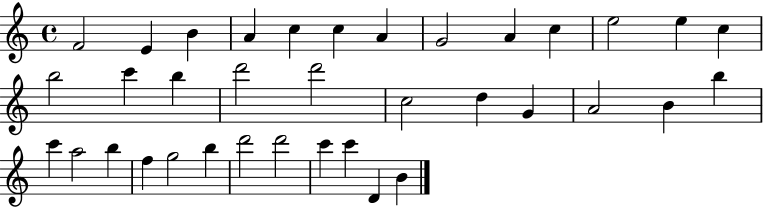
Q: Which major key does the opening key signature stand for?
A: C major